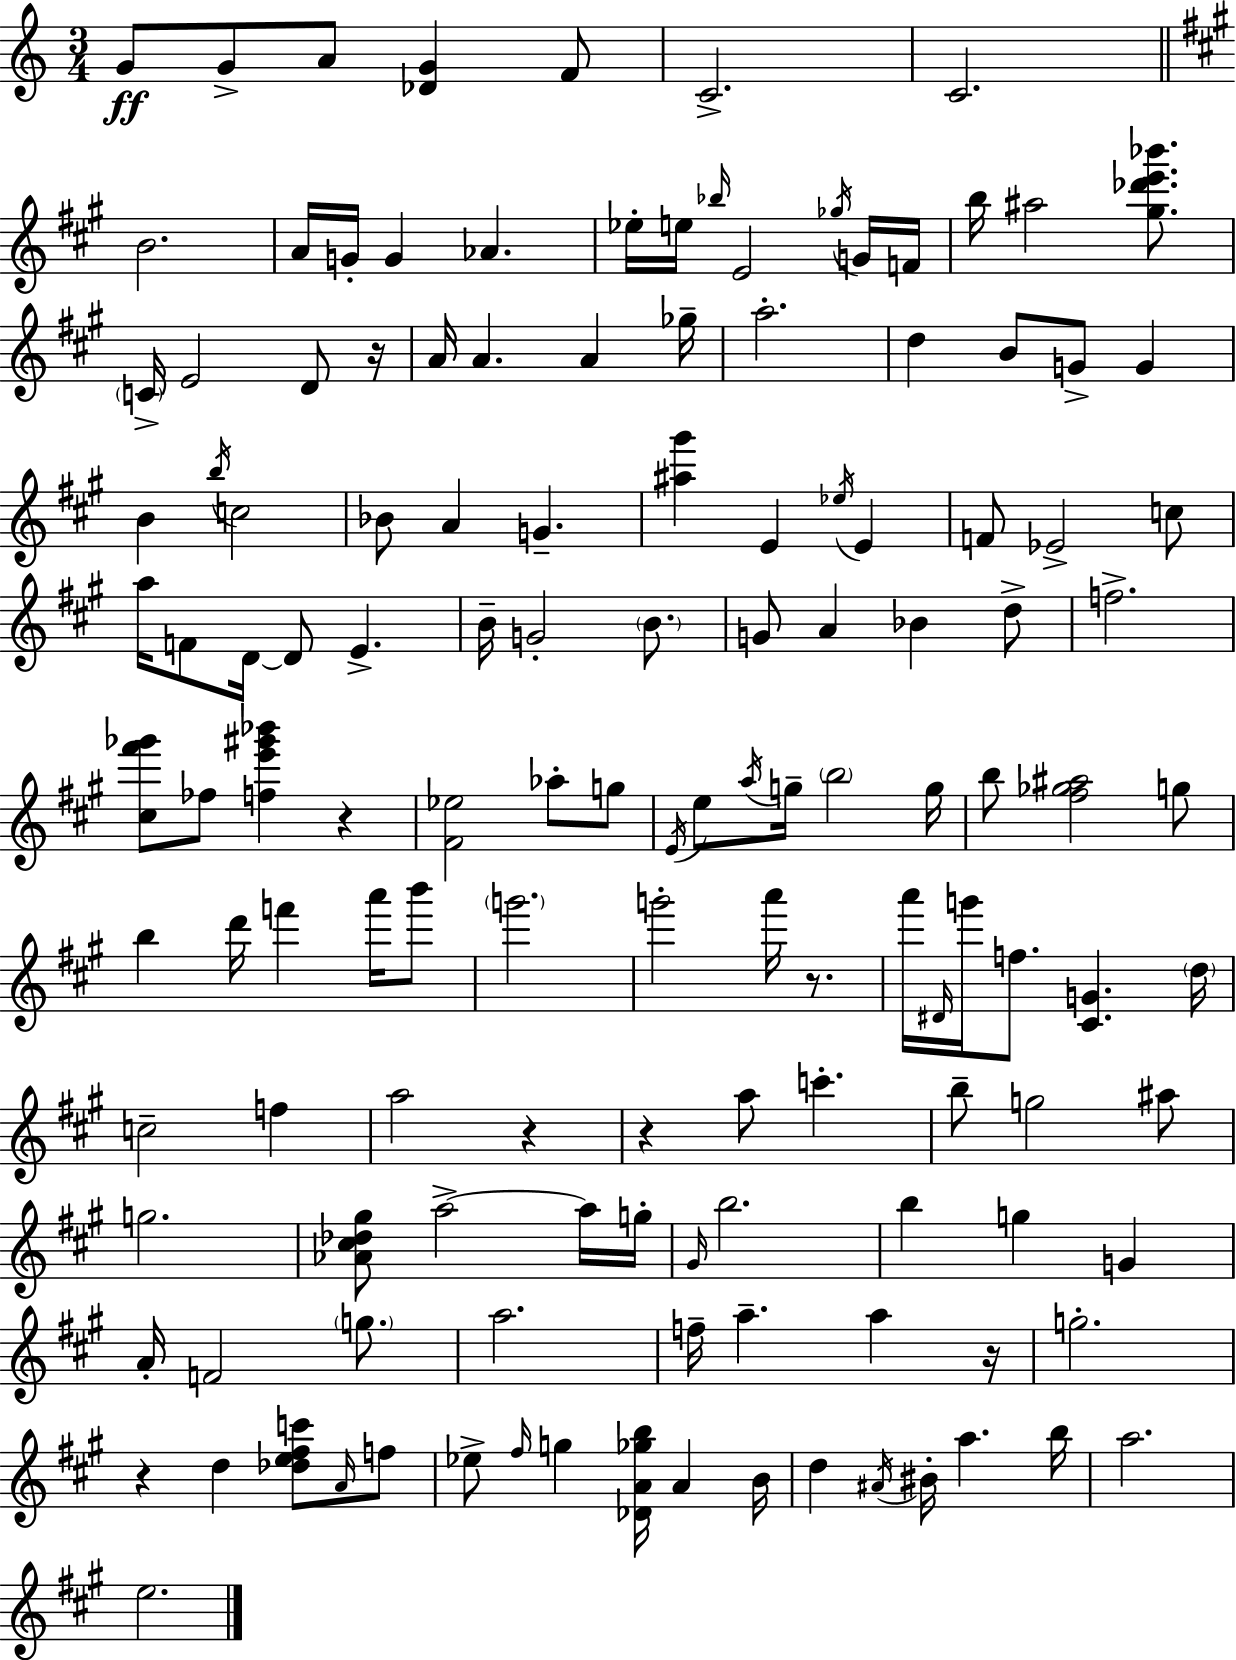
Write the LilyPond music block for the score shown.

{
  \clef treble
  \numericTimeSignature
  \time 3/4
  \key c \major
  g'8\ff g'8-> a'8 <des' g'>4 f'8 | c'2.-> | c'2. | \bar "||" \break \key a \major b'2. | a'16 g'16-. g'4 aes'4. | ees''16-. e''16 \grace { bes''16 } e'2 \acciaccatura { ges''16 } g'16 f'16 | b''16 ais''2 <gis'' des''' e''' bes'''>8. | \break \parenthesize c'16-> e'2 d'8 r16 | a'16 a'4. a'4 ges''16-- | a''2.-. | d''4 b'8 g'8-> g'4 | \break b'4 \acciaccatura { b''16 } c''2 | bes'8 a'4 g'4.-- | <ais'' gis'''>4 e'4 \acciaccatura { ees''16 } e'4 | f'8 ees'2-> c''8 | \break a''16 f'8 d'16~ d'8 e'4.-> | b'16-- g'2-. \parenthesize b'8. | g'8 a'4 bes'4 d''8-> | f''2.-> | \break <cis'' fis''' ges'''>8 fes''8 <f'' e''' gis''' bes'''>4 r4 | <fis' ees''>2 aes''8-. g''8 | \acciaccatura { e'16 } e''8 \acciaccatura { a''16 } g''16-- \parenthesize b''2 g''16 | b''8 <fis'' ges'' ais''>2 g''8 | \break b''4 d'''16 f'''4 a'''16 b'''8 | \parenthesize g'''2. | g'''2-. a'''16 r8. | a'''16 \grace { dis'16 } g'''16 f''8. <cis' g'>4. \parenthesize d''16 | \break c''2-- f''4 | a''2 r4 | r4 a''8 c'''4.-. | b''8-- g''2 ais''8 | \break g''2. | <aes' cis'' des'' gis''>8 a''2->~ a''16 g''16-. | \grace { gis'16 } b''2. | b''4 g''4 g'4 | \break a'16-. f'2 \parenthesize g''8. | a''2. | f''16-- a''4.-- a''4 r16 | g''2.-. | \break r4 d''4 <des'' e'' fis'' c'''>8 \grace { a'16 } f''8 | ees''8-> \grace { fis''16 } g''4 <des' a' ges'' b''>16 a'4 b'16 | d''4 \acciaccatura { ais'16 } bis'16-. a''4. b''16 | a''2. | \break e''2. | \bar "|."
}